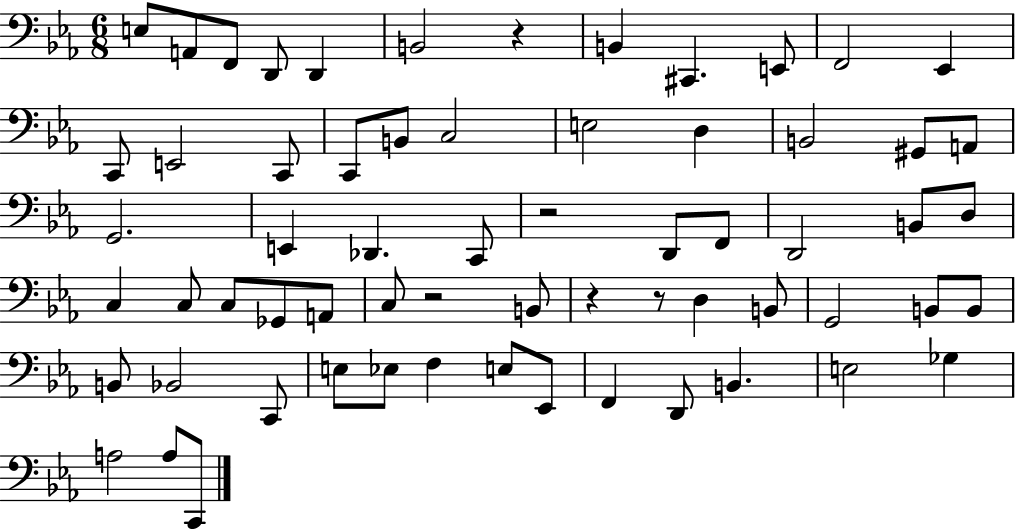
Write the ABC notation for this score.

X:1
T:
M:6/8
L:1/8
K:Eb clef=bass
=E, =A,, F,, D,, D,,2 | =B,,4 z2 | =B,,2 ^C,,3 =E,, | F,,4 E,,2 |
C,, =E,,4 C,, | C,, =B,, C,4 | =E,4 D,2 | =B,,4 ^G,, =A,, |
G,,6 | =E,,2 _D,,3 C,, | z4 D,, F,, | D,,4 =B,, D, |
C,2 C, C, _G,, =A,, | C, z4 =B,, | z2 z D,2 =B,, | G,,4 =B,, =B,, |
=B,, _B,,4 C,, | =E, _E, F,2 =E, _E,, | F,,2 D,, =B,,3 | =E,4 _G,2 |
=A,4 =A, C,, |]